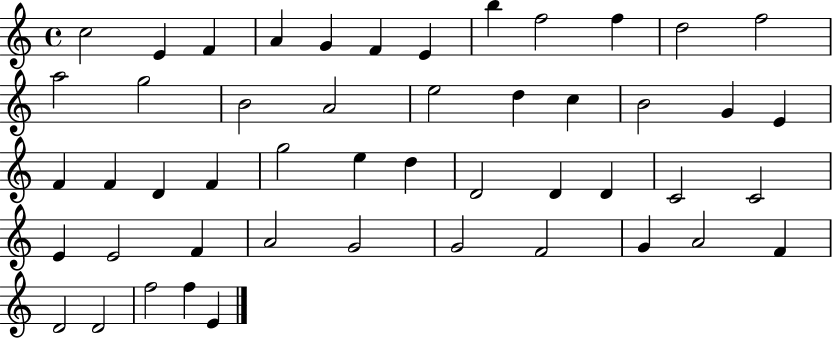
{
  \clef treble
  \time 4/4
  \defaultTimeSignature
  \key c \major
  c''2 e'4 f'4 | a'4 g'4 f'4 e'4 | b''4 f''2 f''4 | d''2 f''2 | \break a''2 g''2 | b'2 a'2 | e''2 d''4 c''4 | b'2 g'4 e'4 | \break f'4 f'4 d'4 f'4 | g''2 e''4 d''4 | d'2 d'4 d'4 | c'2 c'2 | \break e'4 e'2 f'4 | a'2 g'2 | g'2 f'2 | g'4 a'2 f'4 | \break d'2 d'2 | f''2 f''4 e'4 | \bar "|."
}